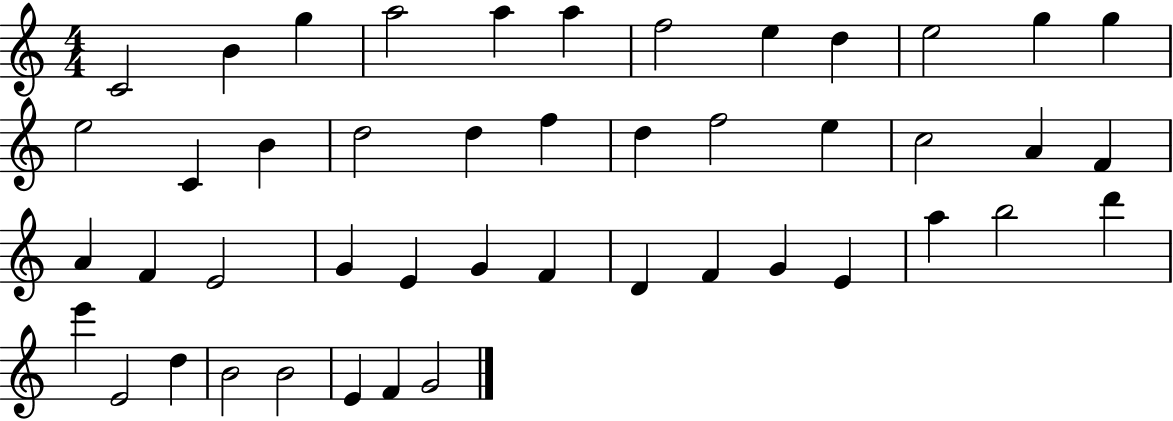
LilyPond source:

{
  \clef treble
  \numericTimeSignature
  \time 4/4
  \key c \major
  c'2 b'4 g''4 | a''2 a''4 a''4 | f''2 e''4 d''4 | e''2 g''4 g''4 | \break e''2 c'4 b'4 | d''2 d''4 f''4 | d''4 f''2 e''4 | c''2 a'4 f'4 | \break a'4 f'4 e'2 | g'4 e'4 g'4 f'4 | d'4 f'4 g'4 e'4 | a''4 b''2 d'''4 | \break e'''4 e'2 d''4 | b'2 b'2 | e'4 f'4 g'2 | \bar "|."
}